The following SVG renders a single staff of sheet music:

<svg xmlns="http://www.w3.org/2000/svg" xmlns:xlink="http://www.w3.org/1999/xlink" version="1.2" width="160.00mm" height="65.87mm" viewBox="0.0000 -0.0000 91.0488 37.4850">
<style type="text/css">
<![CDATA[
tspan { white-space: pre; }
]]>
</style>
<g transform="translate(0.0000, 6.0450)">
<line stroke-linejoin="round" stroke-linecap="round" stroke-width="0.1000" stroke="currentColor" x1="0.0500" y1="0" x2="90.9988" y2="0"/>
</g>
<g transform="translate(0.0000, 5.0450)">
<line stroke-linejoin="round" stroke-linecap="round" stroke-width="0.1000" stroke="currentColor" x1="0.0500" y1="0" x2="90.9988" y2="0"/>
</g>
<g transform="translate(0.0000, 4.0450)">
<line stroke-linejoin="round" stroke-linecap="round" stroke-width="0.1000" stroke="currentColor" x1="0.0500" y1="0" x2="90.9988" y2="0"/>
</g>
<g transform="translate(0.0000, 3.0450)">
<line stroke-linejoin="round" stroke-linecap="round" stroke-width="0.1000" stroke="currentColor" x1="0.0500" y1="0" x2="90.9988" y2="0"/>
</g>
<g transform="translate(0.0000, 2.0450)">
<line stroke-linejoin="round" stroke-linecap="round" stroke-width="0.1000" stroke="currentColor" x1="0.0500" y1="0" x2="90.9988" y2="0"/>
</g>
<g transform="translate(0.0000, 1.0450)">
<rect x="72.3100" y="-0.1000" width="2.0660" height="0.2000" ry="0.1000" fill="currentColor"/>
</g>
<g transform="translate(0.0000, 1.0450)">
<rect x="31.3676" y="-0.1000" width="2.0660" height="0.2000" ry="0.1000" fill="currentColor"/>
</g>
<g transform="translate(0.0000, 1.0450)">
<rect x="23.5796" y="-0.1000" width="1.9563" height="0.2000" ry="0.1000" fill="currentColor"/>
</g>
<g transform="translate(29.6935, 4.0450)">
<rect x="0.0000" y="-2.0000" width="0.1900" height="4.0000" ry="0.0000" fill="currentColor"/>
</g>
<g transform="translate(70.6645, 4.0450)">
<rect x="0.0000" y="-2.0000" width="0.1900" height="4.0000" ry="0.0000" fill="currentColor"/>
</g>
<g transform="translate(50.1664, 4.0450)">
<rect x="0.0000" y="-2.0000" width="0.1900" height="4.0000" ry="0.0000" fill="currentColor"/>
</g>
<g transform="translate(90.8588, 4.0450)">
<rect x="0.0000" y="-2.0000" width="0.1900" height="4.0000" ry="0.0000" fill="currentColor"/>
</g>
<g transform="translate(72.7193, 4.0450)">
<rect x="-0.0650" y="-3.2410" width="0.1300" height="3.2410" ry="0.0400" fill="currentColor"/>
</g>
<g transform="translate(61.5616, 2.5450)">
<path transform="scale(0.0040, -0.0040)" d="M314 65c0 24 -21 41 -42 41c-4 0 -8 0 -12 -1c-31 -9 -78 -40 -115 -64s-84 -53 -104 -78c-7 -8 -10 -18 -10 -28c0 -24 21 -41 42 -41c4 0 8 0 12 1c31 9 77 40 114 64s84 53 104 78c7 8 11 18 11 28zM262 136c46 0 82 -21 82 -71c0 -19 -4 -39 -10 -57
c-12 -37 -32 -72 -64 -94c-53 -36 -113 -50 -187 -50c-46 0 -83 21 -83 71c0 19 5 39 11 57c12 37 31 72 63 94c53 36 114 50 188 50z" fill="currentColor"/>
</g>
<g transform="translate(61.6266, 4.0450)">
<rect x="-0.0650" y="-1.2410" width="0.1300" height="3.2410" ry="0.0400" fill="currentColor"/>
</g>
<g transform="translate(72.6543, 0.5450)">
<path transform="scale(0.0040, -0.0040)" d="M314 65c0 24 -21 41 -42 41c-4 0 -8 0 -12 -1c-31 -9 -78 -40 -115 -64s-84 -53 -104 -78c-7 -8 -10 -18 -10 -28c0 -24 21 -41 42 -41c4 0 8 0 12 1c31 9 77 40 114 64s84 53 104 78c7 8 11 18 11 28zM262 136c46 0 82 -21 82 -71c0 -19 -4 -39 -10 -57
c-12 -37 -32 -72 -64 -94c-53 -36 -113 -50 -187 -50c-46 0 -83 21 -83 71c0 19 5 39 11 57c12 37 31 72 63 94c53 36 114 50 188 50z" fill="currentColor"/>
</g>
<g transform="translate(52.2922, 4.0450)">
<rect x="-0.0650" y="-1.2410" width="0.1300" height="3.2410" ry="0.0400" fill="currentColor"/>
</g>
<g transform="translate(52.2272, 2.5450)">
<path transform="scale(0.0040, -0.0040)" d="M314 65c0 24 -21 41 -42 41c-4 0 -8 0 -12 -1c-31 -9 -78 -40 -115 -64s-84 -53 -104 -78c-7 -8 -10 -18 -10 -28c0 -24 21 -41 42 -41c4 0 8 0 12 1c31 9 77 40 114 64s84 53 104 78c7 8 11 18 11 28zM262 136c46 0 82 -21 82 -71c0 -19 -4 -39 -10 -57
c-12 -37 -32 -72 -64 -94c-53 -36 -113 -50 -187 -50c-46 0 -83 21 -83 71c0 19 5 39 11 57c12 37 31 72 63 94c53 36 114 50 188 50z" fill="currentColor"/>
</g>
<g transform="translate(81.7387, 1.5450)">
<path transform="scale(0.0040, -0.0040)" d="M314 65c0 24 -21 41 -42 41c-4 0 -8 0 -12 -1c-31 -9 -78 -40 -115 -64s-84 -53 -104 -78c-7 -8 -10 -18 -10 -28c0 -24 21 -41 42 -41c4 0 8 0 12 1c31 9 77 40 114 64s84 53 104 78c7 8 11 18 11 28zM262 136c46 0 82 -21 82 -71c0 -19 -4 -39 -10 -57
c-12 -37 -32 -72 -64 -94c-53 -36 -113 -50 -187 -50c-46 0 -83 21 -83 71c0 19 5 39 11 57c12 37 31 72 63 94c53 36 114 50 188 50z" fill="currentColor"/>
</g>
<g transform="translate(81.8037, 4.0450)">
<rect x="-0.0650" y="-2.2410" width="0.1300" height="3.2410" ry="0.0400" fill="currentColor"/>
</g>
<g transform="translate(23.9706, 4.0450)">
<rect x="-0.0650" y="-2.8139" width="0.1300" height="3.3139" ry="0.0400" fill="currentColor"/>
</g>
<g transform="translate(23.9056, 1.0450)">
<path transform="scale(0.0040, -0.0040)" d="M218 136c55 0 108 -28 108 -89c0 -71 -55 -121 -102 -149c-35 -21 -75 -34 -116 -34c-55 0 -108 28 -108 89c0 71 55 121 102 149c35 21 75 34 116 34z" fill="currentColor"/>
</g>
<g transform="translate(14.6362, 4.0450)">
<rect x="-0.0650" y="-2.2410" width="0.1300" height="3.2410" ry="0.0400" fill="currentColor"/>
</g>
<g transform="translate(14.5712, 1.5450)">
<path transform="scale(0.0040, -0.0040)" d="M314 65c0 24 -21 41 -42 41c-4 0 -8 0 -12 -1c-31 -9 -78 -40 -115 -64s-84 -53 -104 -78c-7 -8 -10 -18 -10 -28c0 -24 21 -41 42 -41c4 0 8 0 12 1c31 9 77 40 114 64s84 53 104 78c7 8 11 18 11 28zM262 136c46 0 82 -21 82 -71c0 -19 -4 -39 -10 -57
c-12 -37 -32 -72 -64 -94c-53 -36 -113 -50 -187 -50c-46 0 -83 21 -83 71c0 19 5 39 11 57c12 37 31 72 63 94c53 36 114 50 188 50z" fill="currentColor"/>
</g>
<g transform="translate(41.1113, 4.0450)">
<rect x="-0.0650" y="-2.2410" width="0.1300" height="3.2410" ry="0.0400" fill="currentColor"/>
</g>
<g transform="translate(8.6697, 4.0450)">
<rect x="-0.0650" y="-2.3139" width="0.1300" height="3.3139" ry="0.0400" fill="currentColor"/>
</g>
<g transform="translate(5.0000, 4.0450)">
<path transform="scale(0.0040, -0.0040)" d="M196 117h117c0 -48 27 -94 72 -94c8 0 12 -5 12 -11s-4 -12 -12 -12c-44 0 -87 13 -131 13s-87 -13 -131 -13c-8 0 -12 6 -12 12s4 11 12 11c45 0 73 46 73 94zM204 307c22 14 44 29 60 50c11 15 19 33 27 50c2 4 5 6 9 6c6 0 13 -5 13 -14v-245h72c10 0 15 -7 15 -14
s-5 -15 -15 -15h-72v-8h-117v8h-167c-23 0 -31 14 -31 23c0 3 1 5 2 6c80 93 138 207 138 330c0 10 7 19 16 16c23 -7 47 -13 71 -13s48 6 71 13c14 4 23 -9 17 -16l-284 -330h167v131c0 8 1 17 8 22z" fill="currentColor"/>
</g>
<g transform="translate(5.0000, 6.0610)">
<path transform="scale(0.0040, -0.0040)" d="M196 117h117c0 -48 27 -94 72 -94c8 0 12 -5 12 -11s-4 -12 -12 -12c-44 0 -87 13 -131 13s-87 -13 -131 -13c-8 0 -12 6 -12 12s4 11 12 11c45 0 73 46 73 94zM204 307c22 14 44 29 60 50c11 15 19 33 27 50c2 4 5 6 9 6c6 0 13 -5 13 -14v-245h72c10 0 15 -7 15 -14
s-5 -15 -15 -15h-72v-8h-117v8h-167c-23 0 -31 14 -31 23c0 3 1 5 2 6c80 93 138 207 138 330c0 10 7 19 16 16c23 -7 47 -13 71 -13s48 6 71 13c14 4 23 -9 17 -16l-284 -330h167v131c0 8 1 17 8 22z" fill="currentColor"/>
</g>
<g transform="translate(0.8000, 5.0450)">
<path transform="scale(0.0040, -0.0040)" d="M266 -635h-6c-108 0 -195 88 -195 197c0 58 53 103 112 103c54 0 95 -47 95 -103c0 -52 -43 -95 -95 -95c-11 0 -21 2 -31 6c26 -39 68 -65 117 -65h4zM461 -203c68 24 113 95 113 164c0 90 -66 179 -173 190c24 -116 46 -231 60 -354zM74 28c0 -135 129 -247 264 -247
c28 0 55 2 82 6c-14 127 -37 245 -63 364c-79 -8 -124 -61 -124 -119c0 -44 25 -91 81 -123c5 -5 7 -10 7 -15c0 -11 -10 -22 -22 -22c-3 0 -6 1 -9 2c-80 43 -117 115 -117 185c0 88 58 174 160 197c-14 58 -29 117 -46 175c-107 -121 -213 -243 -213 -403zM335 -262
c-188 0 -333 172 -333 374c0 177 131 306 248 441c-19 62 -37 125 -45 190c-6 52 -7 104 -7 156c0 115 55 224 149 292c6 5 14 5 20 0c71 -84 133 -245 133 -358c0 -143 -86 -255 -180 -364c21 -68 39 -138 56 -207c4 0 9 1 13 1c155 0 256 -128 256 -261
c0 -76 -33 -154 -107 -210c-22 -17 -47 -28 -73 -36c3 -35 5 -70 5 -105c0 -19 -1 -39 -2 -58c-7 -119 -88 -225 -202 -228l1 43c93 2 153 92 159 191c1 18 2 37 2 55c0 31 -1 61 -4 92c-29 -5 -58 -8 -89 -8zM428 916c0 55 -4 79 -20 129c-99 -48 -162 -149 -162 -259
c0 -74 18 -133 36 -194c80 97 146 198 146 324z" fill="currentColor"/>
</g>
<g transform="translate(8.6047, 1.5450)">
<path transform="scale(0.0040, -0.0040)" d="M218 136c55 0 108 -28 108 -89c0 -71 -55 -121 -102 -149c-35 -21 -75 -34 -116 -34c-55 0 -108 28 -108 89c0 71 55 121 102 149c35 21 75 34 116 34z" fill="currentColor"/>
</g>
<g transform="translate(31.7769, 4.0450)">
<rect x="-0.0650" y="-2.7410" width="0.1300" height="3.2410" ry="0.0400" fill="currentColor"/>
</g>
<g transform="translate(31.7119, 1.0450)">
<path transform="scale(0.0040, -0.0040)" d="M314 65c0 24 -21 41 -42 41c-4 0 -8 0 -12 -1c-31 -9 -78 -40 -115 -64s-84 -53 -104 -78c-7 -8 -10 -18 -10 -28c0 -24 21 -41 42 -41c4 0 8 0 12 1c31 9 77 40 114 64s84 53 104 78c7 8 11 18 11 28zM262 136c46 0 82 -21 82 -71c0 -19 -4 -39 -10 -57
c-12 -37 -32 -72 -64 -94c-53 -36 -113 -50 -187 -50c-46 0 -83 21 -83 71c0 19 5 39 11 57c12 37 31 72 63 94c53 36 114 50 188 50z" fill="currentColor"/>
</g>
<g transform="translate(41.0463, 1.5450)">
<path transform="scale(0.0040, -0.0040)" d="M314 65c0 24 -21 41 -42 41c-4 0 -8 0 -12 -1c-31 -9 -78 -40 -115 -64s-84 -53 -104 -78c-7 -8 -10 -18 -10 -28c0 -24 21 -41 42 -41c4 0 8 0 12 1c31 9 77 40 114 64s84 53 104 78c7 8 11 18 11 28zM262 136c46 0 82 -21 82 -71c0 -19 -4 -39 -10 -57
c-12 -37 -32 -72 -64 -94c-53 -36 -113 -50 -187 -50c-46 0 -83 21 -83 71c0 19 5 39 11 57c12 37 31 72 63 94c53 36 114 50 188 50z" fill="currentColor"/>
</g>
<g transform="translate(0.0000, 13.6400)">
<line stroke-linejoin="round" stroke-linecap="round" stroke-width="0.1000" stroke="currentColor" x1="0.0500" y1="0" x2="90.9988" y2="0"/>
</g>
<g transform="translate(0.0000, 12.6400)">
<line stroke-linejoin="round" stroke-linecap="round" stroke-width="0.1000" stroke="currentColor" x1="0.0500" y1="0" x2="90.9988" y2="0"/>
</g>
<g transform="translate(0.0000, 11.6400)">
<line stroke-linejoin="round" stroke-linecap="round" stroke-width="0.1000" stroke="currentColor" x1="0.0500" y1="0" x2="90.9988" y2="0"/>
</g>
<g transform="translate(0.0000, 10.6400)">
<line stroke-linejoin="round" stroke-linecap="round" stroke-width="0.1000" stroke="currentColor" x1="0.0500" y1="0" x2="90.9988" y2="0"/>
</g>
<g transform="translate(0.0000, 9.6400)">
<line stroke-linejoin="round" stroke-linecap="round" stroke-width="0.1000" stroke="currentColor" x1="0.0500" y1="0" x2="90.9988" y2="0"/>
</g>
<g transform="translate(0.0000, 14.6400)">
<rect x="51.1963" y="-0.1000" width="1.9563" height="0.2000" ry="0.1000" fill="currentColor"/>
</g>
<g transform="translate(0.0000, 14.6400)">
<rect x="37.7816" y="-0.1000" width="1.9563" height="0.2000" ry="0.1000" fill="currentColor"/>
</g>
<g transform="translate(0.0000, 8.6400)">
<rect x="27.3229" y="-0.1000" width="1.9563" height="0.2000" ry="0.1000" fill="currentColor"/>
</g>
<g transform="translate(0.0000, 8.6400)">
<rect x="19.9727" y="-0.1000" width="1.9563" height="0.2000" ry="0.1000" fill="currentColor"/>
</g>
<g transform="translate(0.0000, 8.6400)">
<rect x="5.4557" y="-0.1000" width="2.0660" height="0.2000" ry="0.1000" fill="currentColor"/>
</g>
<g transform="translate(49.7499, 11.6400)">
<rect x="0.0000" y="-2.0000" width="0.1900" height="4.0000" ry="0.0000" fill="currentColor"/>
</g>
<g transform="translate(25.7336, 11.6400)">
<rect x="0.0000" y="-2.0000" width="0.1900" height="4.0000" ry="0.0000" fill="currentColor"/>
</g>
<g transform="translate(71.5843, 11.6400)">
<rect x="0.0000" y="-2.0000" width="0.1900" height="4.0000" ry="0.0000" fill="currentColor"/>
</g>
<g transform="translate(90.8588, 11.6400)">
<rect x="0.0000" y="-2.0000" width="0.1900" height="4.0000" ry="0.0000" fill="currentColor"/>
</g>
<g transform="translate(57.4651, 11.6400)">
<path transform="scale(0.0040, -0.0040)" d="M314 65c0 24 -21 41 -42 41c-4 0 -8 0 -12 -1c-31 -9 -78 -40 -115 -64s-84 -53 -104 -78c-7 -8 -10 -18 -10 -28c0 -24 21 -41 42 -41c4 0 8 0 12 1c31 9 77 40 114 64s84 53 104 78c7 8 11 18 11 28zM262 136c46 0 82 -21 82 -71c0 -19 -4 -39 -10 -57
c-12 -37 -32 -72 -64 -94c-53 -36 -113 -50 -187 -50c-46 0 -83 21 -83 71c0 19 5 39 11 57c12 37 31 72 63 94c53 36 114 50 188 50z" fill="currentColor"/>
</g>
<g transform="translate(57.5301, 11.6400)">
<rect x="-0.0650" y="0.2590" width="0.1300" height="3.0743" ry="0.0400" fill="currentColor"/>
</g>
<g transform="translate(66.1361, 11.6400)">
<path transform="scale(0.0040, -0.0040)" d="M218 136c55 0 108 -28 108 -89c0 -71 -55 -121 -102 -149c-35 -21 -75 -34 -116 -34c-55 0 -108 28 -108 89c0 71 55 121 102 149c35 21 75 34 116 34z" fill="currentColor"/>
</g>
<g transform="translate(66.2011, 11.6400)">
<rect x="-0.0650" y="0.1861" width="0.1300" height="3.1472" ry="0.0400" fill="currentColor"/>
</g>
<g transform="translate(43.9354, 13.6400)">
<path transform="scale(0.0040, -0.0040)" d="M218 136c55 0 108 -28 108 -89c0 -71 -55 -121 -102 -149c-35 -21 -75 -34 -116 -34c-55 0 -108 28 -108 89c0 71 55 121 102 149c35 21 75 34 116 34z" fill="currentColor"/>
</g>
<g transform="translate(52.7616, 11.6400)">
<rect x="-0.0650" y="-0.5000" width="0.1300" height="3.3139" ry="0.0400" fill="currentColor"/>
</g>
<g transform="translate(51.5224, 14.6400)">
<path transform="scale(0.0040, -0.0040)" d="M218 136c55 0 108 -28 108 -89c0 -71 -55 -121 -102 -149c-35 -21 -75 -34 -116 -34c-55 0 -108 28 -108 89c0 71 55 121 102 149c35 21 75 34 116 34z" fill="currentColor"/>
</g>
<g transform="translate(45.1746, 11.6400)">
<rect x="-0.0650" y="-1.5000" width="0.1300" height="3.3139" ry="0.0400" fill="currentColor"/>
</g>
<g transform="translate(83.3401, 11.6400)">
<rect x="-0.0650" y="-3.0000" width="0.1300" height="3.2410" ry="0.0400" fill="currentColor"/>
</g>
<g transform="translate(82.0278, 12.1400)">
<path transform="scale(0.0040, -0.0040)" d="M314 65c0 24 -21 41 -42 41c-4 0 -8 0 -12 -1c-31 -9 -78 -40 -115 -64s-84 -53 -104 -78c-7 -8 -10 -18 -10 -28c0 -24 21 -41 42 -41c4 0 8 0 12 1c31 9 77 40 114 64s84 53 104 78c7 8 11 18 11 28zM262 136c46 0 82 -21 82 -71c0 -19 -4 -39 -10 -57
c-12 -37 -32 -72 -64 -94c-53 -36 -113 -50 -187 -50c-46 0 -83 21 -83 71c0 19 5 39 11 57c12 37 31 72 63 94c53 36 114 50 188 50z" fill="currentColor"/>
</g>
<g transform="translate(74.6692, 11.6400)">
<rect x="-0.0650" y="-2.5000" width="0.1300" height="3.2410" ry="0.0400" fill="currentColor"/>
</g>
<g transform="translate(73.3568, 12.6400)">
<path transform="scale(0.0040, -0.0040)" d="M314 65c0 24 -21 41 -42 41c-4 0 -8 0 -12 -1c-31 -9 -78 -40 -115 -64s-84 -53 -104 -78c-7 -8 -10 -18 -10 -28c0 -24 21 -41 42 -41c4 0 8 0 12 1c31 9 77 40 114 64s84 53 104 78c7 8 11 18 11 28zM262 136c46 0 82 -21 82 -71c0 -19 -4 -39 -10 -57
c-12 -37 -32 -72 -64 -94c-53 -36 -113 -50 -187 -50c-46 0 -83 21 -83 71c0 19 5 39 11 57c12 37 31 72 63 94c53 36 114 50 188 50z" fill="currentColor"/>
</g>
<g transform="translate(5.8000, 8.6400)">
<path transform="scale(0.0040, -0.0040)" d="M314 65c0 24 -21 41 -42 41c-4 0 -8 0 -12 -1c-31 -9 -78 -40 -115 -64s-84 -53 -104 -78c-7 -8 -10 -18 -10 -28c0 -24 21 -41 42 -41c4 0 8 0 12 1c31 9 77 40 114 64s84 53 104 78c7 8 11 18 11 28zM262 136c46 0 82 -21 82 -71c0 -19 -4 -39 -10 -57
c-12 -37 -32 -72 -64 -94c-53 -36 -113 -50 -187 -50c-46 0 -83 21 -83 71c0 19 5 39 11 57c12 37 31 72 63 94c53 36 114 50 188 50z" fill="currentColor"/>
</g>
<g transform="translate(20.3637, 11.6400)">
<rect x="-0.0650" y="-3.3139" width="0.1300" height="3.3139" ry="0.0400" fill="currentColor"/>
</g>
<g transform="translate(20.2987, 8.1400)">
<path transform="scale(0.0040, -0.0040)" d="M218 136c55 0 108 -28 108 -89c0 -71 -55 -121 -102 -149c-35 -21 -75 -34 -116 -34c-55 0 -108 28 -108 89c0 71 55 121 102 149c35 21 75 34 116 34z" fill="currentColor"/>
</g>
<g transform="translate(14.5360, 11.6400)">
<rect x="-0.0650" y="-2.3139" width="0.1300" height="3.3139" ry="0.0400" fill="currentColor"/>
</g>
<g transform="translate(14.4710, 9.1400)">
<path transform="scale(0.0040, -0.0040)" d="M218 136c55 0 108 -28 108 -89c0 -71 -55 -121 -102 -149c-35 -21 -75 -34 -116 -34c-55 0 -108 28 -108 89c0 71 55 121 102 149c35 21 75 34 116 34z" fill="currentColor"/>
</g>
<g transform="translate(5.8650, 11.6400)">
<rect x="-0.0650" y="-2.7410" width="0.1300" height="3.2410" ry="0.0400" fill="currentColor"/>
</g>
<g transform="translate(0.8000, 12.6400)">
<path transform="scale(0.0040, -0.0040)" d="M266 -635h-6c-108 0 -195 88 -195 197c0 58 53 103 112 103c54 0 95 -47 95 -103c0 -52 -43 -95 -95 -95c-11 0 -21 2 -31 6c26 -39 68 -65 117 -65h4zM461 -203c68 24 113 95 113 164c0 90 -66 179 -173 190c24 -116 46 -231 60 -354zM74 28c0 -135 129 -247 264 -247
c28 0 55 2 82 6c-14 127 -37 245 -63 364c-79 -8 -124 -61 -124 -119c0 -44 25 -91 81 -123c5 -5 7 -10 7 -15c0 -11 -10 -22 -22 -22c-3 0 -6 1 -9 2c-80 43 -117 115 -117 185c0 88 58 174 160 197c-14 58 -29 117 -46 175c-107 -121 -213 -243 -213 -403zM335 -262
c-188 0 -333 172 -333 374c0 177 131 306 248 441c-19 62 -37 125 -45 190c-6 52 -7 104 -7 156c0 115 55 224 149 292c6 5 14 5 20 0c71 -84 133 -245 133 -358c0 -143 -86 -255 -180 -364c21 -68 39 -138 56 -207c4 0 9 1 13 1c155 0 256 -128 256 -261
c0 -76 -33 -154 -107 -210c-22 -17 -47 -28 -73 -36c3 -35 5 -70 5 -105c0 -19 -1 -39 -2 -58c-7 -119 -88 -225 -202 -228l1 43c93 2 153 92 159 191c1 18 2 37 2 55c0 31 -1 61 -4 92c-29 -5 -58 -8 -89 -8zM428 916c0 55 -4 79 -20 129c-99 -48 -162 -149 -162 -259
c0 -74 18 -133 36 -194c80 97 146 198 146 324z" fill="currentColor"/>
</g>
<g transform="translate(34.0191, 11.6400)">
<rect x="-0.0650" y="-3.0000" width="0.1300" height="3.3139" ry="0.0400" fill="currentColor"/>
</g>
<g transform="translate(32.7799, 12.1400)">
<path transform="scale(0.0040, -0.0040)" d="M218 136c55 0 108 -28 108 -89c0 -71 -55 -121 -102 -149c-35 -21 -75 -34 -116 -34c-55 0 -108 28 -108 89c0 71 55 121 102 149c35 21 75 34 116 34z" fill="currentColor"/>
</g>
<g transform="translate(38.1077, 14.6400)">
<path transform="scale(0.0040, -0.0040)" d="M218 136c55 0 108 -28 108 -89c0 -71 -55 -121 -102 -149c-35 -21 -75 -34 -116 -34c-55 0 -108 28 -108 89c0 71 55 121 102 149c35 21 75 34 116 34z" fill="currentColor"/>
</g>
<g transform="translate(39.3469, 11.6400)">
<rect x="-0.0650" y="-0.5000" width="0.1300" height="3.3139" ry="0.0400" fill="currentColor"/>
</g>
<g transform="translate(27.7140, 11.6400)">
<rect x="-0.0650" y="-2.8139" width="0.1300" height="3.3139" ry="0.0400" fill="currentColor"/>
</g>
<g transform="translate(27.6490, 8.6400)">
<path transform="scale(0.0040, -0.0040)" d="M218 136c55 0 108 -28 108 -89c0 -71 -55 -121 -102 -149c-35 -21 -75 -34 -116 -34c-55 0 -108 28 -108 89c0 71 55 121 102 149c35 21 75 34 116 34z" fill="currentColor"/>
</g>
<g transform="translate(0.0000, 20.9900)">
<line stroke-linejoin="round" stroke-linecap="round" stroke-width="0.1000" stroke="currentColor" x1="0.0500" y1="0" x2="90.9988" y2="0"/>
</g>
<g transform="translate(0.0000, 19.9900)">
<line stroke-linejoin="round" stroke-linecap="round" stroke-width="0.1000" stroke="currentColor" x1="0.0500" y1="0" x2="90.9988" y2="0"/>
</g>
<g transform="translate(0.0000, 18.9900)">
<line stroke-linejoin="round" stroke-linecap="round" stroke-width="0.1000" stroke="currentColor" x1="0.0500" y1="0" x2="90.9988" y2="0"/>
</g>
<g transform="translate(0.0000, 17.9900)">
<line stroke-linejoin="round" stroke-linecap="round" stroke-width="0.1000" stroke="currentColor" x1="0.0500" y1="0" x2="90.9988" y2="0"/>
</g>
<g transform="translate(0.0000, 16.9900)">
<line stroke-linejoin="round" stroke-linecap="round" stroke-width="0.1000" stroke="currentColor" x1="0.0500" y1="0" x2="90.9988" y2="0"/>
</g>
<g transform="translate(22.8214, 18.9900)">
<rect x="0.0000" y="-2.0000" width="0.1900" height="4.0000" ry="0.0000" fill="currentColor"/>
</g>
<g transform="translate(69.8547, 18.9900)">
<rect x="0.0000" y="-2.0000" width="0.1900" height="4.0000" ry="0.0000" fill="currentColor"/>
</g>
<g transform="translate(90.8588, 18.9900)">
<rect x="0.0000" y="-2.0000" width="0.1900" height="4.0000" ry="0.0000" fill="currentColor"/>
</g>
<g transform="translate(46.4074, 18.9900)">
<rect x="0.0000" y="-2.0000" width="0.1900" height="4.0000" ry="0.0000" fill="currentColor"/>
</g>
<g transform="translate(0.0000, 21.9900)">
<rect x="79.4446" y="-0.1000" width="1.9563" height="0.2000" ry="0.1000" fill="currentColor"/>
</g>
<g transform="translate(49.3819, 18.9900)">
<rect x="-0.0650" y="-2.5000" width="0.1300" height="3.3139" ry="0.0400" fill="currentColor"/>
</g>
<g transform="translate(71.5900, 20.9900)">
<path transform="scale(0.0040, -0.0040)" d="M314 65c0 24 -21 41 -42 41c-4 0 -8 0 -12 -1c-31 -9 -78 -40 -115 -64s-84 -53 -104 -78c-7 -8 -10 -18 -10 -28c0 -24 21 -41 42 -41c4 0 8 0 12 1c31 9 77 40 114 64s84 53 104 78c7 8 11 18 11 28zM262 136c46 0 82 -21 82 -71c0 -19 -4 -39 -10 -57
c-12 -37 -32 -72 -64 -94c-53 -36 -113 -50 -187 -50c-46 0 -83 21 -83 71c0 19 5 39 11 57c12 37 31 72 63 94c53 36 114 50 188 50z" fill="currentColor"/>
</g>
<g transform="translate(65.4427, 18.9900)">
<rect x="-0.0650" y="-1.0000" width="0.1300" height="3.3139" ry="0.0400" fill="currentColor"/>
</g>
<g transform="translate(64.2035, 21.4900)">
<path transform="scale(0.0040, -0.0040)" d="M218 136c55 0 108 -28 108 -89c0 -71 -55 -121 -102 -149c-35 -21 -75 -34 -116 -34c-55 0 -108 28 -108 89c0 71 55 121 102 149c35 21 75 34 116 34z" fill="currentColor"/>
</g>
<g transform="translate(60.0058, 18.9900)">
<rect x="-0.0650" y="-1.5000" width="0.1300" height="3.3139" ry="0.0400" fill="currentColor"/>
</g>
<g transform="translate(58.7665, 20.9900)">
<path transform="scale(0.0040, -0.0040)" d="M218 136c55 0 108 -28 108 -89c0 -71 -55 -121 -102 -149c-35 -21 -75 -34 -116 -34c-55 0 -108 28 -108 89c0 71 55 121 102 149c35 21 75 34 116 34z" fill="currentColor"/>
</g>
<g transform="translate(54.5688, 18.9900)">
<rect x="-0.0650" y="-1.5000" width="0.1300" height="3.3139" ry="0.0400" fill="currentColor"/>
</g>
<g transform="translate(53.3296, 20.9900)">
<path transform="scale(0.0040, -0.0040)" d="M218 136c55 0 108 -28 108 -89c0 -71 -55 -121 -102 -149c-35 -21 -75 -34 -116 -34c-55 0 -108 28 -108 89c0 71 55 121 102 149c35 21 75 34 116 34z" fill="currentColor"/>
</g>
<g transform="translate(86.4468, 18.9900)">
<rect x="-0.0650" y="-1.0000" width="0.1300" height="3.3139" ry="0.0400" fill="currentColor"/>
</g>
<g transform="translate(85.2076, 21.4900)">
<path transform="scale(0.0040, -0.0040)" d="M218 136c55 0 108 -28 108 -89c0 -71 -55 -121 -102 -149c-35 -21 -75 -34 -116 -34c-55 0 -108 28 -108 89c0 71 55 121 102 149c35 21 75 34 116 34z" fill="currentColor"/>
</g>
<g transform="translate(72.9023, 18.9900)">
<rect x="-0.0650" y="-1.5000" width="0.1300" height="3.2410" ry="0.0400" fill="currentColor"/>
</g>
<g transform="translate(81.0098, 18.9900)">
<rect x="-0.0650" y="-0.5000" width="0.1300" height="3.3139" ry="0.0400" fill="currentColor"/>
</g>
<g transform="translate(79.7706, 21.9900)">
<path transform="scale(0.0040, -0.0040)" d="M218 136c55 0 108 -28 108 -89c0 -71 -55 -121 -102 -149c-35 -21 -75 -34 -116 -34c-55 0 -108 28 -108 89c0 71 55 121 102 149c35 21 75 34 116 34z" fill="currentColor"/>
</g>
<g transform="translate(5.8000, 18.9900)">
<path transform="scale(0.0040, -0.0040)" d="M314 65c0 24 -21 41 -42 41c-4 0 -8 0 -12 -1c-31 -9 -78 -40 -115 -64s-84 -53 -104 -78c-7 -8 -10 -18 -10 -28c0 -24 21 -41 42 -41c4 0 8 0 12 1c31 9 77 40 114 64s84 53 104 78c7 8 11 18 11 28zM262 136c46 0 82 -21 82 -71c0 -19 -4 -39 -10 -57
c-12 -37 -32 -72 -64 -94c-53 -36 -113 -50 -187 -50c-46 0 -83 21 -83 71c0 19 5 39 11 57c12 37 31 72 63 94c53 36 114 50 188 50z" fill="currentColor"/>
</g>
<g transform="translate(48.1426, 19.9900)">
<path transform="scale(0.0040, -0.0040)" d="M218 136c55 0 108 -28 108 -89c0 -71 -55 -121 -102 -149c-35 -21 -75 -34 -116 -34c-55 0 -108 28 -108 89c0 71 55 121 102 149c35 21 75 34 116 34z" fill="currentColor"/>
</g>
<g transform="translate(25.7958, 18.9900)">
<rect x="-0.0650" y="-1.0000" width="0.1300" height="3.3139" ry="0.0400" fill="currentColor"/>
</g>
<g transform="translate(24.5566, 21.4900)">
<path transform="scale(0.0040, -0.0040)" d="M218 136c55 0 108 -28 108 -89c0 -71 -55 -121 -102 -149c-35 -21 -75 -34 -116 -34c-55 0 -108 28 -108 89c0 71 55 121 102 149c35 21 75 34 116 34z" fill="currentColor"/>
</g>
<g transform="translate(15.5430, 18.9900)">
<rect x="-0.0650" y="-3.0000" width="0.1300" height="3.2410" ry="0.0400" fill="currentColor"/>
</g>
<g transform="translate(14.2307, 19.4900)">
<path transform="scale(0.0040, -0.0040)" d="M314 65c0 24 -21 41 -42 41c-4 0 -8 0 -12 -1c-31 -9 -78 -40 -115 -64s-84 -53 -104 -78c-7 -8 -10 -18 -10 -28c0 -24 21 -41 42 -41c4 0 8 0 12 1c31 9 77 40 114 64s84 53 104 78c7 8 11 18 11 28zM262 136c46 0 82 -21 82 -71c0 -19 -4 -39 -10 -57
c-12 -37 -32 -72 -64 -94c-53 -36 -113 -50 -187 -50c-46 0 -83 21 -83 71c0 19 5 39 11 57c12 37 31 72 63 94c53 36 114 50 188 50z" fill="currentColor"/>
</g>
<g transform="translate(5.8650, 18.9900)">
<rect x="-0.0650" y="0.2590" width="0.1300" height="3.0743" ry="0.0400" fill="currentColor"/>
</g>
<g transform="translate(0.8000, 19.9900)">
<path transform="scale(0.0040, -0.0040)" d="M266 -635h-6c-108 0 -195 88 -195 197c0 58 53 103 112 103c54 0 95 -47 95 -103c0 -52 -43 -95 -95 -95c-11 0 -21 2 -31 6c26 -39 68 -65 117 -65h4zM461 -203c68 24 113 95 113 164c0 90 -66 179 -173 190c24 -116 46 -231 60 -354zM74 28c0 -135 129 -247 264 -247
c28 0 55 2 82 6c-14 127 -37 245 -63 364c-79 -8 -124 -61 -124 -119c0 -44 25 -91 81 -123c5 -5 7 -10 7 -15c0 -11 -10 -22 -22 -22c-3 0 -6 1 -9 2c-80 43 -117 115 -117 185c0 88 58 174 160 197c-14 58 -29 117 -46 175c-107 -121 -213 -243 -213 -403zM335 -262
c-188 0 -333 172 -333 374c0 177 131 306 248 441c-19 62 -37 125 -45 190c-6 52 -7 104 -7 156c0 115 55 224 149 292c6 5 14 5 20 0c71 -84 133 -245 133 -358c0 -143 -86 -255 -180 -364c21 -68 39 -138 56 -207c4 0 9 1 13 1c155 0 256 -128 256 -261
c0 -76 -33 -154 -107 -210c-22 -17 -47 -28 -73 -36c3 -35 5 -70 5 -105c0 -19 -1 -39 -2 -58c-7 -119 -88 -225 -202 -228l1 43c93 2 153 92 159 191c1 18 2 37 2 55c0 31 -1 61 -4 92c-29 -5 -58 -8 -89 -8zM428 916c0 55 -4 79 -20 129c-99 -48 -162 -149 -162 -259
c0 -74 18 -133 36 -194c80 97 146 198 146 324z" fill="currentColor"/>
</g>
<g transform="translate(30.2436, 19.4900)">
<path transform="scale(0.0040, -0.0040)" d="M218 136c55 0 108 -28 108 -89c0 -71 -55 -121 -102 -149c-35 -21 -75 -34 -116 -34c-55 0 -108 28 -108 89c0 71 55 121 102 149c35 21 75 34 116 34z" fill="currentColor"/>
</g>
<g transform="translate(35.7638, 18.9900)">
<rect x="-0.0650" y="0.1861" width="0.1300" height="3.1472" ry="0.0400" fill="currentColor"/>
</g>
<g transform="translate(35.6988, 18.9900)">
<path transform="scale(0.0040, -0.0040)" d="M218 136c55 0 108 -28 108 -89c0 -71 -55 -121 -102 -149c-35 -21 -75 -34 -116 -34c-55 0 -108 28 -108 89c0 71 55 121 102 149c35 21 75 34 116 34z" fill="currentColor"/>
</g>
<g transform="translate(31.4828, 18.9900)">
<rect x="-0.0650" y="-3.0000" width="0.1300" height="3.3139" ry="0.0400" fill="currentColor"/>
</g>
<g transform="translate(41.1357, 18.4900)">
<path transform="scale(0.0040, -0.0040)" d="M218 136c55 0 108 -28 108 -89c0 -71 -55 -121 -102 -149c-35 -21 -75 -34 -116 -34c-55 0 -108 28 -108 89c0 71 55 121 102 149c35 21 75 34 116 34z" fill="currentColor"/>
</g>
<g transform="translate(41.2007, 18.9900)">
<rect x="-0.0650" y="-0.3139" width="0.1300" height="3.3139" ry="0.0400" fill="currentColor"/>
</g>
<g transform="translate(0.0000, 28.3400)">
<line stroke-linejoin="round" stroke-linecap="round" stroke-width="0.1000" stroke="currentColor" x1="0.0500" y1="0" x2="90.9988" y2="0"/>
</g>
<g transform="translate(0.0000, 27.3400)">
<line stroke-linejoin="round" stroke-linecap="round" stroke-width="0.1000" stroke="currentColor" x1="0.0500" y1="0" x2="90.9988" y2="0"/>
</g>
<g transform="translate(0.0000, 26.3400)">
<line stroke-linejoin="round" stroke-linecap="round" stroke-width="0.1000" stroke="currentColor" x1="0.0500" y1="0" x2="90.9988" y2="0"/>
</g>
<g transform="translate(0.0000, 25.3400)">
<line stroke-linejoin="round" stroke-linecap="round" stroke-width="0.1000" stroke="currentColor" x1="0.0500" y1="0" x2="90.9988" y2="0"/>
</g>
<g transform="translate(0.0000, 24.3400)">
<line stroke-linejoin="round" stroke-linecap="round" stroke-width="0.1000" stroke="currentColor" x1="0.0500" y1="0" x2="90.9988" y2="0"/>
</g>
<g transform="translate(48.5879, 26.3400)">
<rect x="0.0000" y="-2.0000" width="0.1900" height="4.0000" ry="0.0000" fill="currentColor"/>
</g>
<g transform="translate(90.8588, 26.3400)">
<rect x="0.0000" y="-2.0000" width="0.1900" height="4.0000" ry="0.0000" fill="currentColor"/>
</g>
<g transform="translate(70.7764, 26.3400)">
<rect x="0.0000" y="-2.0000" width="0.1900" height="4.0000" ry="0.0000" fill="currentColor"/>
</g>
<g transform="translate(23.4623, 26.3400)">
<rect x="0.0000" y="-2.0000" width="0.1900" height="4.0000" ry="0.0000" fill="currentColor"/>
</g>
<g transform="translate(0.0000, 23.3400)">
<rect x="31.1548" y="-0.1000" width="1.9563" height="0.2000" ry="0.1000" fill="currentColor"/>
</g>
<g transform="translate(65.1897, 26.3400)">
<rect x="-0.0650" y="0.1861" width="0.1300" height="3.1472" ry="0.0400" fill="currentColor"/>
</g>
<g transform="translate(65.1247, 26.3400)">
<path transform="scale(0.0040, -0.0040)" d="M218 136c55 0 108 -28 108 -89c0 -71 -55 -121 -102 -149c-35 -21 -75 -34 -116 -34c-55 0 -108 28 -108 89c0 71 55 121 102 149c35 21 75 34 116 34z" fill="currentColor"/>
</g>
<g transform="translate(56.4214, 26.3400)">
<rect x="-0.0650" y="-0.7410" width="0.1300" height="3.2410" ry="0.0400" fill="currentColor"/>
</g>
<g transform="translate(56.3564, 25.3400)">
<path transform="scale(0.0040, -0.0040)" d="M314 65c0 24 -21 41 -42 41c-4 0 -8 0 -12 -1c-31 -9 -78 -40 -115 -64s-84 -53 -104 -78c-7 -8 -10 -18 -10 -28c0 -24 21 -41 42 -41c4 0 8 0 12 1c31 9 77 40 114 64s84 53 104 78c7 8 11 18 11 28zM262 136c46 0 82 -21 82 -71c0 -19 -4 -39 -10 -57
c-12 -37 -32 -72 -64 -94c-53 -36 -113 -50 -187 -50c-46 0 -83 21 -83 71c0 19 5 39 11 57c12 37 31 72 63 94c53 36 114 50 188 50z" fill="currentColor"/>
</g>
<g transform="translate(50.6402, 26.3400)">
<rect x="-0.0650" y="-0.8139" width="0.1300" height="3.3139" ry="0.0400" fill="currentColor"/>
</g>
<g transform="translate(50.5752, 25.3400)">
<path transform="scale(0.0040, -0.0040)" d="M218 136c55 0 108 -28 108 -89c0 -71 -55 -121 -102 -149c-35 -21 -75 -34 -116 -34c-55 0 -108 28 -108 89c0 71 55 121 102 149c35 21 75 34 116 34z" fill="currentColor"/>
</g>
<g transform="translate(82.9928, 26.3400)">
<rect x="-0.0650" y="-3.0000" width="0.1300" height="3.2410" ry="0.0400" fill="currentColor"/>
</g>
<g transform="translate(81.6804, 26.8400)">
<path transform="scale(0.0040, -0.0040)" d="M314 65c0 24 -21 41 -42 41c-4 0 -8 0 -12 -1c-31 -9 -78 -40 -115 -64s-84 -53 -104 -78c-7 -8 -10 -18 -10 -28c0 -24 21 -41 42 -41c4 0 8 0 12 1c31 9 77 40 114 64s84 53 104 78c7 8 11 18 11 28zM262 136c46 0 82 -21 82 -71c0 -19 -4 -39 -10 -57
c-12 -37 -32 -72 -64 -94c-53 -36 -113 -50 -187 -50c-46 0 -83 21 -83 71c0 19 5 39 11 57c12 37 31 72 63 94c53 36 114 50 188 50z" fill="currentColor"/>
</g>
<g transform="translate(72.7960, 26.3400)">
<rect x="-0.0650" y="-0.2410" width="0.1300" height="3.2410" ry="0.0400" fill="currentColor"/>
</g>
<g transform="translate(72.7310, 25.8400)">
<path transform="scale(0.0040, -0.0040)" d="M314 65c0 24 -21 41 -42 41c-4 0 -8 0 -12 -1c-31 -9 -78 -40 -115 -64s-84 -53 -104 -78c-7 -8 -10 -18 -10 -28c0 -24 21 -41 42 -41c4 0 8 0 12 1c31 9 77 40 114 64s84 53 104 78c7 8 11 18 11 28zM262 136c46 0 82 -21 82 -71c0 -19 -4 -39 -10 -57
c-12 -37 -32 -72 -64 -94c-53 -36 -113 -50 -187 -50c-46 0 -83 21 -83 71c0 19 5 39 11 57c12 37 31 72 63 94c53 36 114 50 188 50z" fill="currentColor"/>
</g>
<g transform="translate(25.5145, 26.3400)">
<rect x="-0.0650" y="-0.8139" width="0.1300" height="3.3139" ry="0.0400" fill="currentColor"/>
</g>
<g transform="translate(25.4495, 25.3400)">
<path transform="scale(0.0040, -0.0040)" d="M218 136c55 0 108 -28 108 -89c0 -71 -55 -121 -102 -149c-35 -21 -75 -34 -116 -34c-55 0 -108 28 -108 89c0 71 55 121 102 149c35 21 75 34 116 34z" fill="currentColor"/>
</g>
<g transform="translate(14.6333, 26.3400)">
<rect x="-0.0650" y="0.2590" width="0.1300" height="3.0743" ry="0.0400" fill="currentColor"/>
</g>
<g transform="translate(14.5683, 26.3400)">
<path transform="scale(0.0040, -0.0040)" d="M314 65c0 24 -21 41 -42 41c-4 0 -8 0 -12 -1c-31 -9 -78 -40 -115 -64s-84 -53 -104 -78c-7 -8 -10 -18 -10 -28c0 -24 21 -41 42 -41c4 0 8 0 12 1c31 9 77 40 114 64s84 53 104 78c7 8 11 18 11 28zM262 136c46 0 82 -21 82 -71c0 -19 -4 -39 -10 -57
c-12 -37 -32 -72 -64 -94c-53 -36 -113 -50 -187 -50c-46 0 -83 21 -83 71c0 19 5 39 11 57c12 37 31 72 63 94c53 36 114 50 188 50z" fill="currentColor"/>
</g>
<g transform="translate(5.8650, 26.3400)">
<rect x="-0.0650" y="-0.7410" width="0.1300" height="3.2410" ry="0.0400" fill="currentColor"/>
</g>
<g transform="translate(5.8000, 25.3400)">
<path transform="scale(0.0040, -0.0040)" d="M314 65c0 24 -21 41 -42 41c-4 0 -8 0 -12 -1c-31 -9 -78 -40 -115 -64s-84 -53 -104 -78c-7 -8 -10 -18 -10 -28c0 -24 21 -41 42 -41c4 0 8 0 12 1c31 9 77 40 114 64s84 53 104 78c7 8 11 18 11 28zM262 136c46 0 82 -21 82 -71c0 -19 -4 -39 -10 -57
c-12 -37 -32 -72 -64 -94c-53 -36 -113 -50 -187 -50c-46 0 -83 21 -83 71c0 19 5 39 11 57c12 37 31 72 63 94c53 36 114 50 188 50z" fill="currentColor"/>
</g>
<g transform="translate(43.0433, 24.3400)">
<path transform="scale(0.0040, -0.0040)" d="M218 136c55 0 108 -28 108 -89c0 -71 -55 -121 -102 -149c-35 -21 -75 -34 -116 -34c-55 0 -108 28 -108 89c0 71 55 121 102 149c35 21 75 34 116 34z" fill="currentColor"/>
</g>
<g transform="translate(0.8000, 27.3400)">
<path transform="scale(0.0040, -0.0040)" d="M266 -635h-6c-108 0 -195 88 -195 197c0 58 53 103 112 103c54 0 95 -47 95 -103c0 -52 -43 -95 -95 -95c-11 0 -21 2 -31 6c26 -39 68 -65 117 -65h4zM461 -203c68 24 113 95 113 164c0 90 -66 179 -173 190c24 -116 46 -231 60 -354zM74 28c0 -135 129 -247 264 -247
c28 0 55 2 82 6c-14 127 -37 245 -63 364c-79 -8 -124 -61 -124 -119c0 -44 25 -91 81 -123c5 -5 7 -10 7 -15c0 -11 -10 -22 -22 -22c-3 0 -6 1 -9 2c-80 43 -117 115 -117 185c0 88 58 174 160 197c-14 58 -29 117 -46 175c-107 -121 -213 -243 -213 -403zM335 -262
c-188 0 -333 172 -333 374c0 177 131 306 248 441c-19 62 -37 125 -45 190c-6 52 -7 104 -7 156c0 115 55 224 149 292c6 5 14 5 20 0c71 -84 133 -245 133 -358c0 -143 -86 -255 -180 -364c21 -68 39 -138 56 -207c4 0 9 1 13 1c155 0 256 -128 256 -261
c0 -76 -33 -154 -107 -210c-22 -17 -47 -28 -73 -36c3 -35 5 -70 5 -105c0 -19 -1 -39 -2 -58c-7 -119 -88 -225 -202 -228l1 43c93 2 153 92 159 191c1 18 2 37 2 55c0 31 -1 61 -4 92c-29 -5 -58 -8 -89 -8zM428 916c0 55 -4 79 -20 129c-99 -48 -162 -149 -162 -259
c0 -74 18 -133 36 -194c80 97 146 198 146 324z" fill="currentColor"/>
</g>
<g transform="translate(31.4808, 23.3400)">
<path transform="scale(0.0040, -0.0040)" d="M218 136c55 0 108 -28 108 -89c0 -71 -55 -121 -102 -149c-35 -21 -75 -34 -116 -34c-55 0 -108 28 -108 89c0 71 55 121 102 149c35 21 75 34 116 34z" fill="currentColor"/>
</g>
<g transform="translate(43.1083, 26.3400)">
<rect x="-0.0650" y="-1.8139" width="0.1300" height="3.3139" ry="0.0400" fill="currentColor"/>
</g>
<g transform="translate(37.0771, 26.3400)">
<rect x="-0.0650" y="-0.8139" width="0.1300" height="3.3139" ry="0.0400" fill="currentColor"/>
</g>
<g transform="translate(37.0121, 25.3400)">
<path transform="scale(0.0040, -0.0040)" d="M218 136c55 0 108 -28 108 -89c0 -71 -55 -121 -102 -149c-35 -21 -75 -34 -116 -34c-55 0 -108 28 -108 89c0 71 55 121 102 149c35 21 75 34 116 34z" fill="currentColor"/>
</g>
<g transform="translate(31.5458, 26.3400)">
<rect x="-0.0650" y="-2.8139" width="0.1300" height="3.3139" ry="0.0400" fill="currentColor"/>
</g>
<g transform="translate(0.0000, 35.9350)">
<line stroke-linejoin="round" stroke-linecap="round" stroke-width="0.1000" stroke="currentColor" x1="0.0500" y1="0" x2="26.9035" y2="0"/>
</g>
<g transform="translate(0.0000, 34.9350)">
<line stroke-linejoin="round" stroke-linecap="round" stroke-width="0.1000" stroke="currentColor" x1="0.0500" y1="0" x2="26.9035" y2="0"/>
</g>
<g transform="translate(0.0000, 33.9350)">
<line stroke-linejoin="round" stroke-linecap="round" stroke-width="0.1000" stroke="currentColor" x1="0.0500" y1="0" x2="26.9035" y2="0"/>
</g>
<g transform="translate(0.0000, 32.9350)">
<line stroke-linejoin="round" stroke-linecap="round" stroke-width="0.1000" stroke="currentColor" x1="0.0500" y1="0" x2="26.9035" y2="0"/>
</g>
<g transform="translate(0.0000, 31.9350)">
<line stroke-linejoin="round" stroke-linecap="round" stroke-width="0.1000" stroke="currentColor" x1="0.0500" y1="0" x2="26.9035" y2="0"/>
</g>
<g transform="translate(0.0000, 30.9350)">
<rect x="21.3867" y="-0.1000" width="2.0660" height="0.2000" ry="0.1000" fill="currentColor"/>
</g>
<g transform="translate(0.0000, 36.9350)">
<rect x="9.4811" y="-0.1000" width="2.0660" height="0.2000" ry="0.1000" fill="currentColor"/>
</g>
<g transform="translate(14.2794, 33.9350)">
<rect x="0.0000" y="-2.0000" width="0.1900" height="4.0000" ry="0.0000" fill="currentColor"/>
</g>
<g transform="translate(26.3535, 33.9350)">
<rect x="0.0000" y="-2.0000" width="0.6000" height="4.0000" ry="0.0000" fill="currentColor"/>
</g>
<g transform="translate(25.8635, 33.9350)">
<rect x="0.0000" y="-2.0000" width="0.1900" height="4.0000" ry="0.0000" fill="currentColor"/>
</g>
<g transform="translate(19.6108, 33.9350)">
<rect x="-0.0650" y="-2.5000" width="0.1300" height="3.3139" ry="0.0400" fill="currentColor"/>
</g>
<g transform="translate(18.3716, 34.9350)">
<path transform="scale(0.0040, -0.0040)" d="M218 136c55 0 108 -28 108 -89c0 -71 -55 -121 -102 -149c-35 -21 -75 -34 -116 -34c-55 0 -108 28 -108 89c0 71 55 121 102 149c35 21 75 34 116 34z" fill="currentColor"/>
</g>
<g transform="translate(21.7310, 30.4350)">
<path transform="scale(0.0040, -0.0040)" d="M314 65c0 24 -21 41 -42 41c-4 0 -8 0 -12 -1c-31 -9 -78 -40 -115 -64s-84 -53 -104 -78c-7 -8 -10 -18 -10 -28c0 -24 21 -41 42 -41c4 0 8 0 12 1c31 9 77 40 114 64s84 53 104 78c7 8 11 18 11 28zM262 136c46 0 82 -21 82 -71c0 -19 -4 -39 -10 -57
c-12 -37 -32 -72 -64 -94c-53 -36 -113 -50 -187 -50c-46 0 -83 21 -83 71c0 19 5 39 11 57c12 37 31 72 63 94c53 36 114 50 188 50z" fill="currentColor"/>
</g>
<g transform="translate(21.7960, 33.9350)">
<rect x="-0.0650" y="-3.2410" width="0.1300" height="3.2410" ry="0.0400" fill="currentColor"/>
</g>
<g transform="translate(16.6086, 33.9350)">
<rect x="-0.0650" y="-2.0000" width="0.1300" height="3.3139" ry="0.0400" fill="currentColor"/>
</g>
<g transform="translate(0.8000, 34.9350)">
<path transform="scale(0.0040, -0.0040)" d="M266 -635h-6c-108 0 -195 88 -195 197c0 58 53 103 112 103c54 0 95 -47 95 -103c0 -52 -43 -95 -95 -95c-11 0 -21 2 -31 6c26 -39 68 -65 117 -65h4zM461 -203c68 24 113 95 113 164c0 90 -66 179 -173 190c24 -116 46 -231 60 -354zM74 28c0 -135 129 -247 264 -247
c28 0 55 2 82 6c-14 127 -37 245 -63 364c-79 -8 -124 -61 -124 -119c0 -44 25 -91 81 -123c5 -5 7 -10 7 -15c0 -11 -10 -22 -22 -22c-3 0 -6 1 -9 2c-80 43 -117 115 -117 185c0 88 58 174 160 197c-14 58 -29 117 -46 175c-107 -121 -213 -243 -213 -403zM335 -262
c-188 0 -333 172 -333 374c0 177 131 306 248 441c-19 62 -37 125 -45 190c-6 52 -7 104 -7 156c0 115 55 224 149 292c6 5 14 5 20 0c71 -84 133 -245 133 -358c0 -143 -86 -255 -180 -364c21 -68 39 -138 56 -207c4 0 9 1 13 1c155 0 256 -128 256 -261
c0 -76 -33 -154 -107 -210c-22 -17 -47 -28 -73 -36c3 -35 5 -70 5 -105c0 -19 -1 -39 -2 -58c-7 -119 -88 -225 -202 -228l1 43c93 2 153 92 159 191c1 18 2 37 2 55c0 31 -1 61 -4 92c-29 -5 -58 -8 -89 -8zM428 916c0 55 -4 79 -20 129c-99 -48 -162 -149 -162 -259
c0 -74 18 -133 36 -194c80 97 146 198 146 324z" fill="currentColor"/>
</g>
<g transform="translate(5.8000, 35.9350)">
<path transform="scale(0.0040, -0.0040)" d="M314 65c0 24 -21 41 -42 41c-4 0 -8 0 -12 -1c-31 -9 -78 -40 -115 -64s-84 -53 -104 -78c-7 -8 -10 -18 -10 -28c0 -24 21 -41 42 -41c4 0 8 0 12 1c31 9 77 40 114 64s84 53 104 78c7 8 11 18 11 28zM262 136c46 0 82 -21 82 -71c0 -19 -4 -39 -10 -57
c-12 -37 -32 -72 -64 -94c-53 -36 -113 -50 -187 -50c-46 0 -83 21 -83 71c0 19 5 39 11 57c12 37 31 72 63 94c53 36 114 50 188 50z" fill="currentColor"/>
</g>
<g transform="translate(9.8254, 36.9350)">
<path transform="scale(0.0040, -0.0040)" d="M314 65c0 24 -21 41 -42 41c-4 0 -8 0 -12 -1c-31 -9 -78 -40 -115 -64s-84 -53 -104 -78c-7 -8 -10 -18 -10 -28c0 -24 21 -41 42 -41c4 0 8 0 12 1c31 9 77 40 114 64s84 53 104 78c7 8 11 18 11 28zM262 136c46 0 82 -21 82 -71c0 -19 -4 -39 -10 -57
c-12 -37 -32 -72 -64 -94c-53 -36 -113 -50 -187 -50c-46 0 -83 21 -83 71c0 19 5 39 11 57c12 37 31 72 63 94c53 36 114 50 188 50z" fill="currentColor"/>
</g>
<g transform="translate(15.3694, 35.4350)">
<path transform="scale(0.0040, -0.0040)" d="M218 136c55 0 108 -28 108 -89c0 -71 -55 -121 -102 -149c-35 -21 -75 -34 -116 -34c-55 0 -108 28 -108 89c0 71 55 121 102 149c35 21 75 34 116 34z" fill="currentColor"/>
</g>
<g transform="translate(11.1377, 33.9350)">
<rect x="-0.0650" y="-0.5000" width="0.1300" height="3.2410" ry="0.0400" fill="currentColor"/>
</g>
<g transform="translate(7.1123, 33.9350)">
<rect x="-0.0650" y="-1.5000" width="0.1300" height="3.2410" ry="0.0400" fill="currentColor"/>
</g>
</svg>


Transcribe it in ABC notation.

X:1
T:
M:4/4
L:1/8
K:C
g2 g4 a2 | a4 g4 | e4 e4 | b4 g4 |
a4 g2 b2 | a2 A2 C2 E2 | C2 B4 B2 | G4 A4 |
B4 A4 | D2 A2 B2 c2 | G2 E2 E2 D2 | E4 C2 D2 |
d4 B4 | d2 a2 d2 f2 | d2 d4 B2 | c4 A4 |
E4 C4 | F2 G2 b4 |]